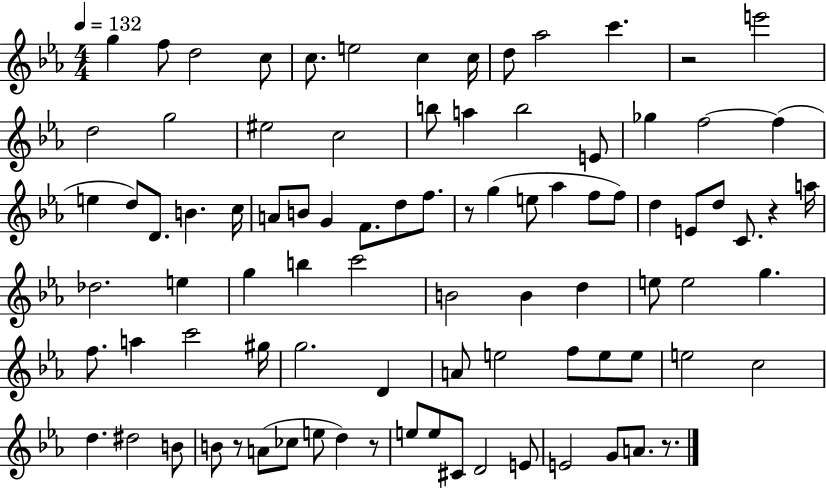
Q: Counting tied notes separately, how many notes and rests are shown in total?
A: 90